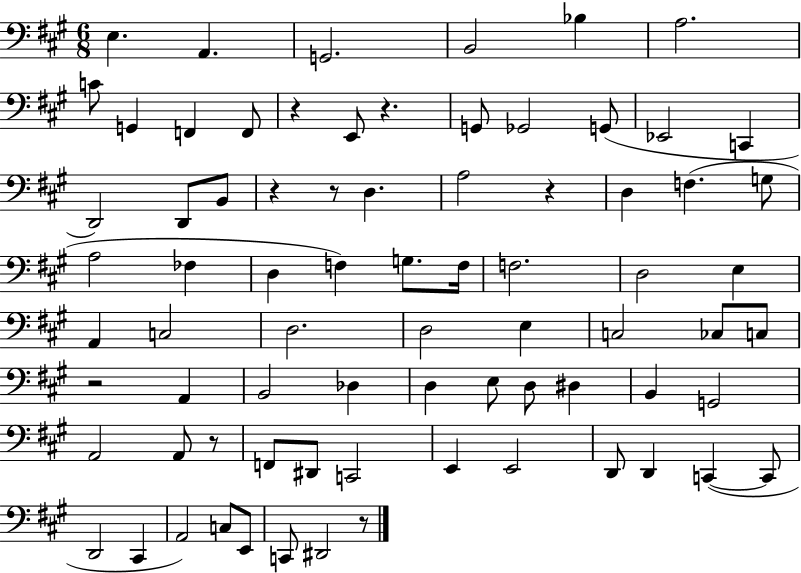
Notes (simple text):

E3/q. A2/q. G2/h. B2/h Bb3/q A3/h. C4/e G2/q F2/q F2/e R/q E2/e R/q. G2/e Gb2/h G2/e Eb2/h C2/q D2/h D2/e B2/e R/q R/e D3/q. A3/h R/q D3/q F3/q. G3/e A3/h Fb3/q D3/q F3/q G3/e. F3/s F3/h. D3/h E3/q A2/q C3/h D3/h. D3/h E3/q C3/h Cb3/e C3/e R/h A2/q B2/h Db3/q D3/q E3/e D3/e D#3/q B2/q G2/h A2/h A2/e R/e F2/e D#2/e C2/h E2/q E2/h D2/e D2/q C2/q C2/e D2/h C#2/q A2/h C3/e E2/e C2/e D#2/h R/e